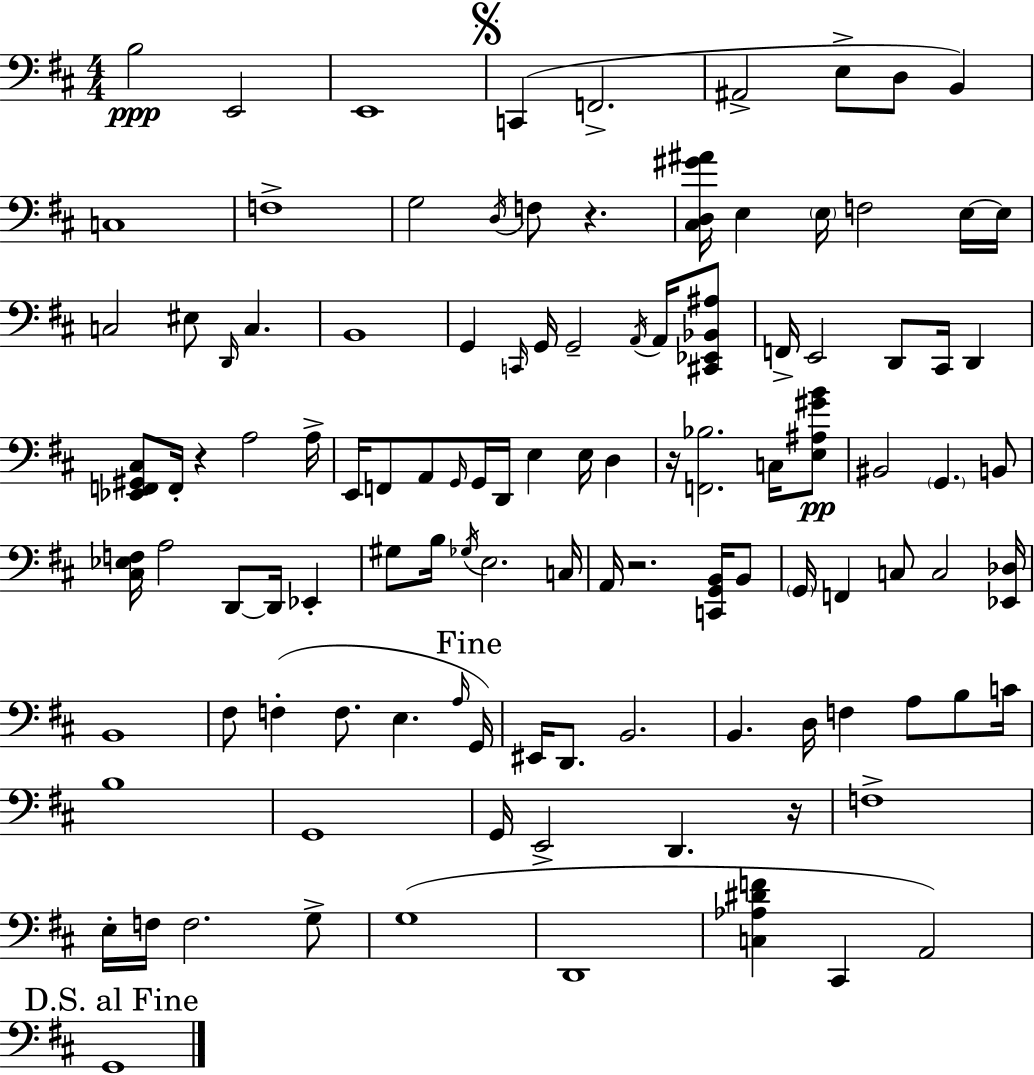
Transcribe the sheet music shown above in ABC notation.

X:1
T:
M:4/4
L:1/8
K:D clef=bass
!ppp!B,4 E,,4 | E,,8 !segno!| (=C,,2 !accent!=F,,6 | !accent!^A,,4 !accent!E, D, B,,2) |
=C,8 | !accent!=F,8 | G,4 {/D,/2} =F, z3 | [C,D,^G^A]/2 E,2 E,/2 =F,4 E,/2- E,/2 |
=C,4 ^E, {D,,/2} =C,3 | B,,8 | G,,2 {=C,,/2} G,,/2 !tenuto!G,,4 {/A,,/2} A,,/2 [^C,,_E,,_B,,^A,] | !accent!=F,,/2 E,,4 D,, C,,/2 D,,2 |
[_E,,=F,,^G,,C,] .=F,,/2 z2 A,4 !accent!A,/2 | E,,/2 =F,, A,, {G,,/2} G,,/2 D,,/2 E,2 E,/2 D,2 | z/2 [=F,,_B,]6 =C,/2 !pp![E,^A,^G=B] | ^B,,4 G,,3 =B,, |
[C,_E,=F,]/2 A,4 D,,- D,,/2 ._E,,2 | ^G, B,/2 {/_G,/2} E,6 =C,/2 | A,,/2 z6 [=C,,G,,B,,]/2 B,, | G,,/2 =F,,2 =C, =C,4 [_E,,_D,]/2 |
B,,8 | F, (.=F,2 =F,3/2 E,3 {A,/2} G,,/2) "^Fine"| ^E,,/2 D,,3/2 B,,6 | B,,3 D,/2 =F,2 A, B, =C/2 |
B,8 | G,,8 | G,,/2 !accent!E,,4 D,,3 z/2 | !accent!=F,8 |
.E,/2 =F,/2 =F,6 !accent!G, | (G,8 | D,,8 | [=C,_A,^D=F]2 ^C,,2 =A,,4) |
G,,8 "^D.S. al Fine"|]